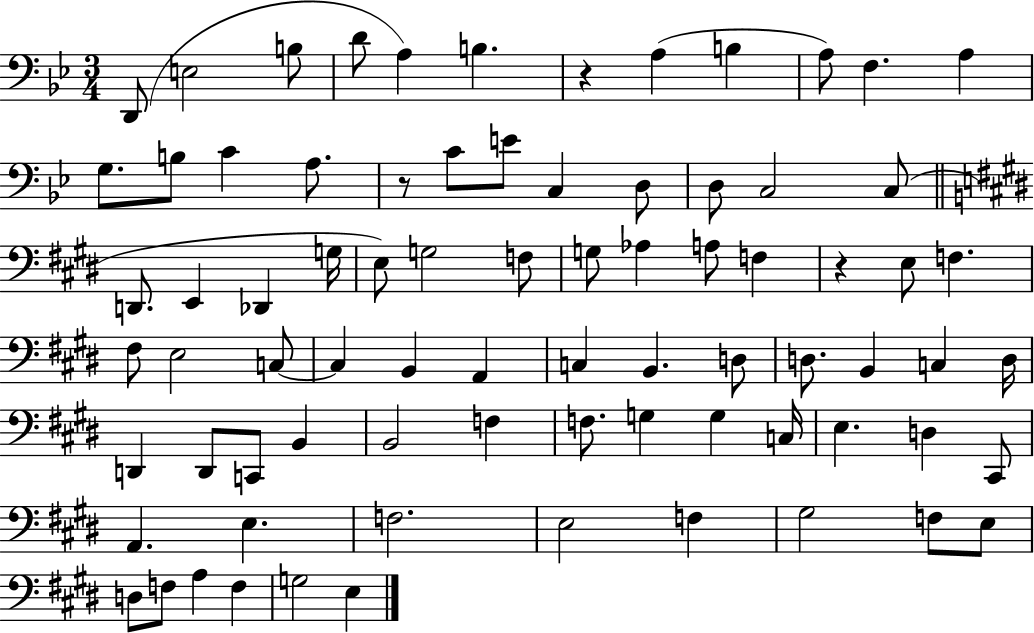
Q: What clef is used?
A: bass